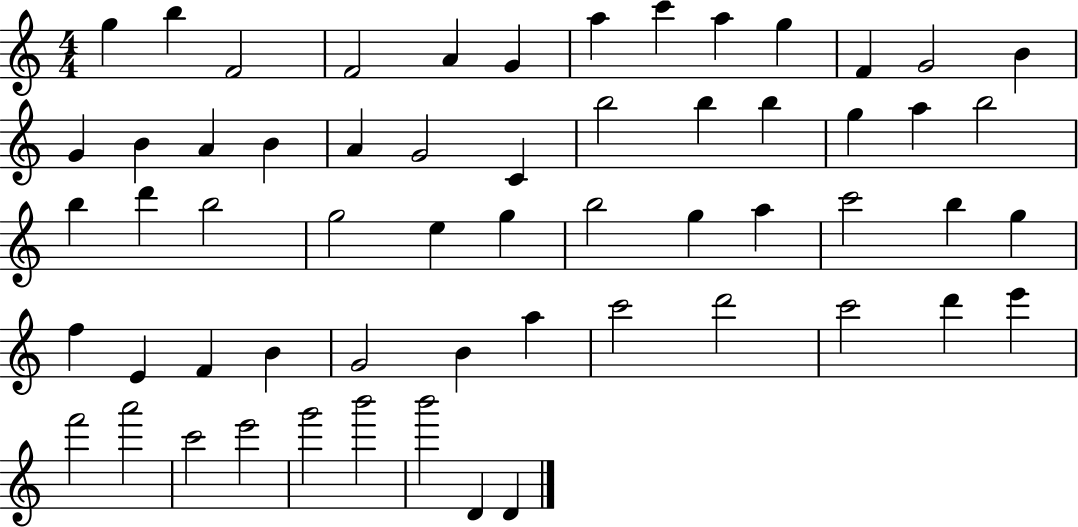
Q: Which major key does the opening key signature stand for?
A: C major